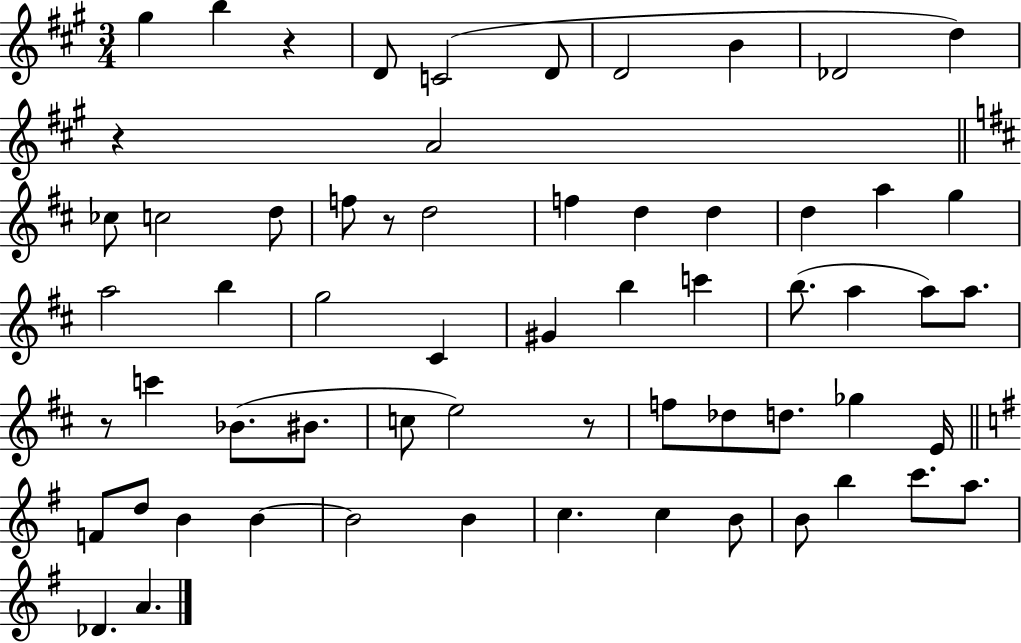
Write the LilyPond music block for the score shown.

{
  \clef treble
  \numericTimeSignature
  \time 3/4
  \key a \major
  gis''4 b''4 r4 | d'8 c'2( d'8 | d'2 b'4 | des'2 d''4) | \break r4 a'2 | \bar "||" \break \key b \minor ces''8 c''2 d''8 | f''8 r8 d''2 | f''4 d''4 d''4 | d''4 a''4 g''4 | \break a''2 b''4 | g''2 cis'4 | gis'4 b''4 c'''4 | b''8.( a''4 a''8) a''8. | \break r8 c'''4 bes'8.( bis'8. | c''8 e''2) r8 | f''8 des''8 d''8. ges''4 e'16 | \bar "||" \break \key e \minor f'8 d''8 b'4 b'4~ | b'2 b'4 | c''4. c''4 b'8 | b'8 b''4 c'''8. a''8. | \break des'4. a'4. | \bar "|."
}